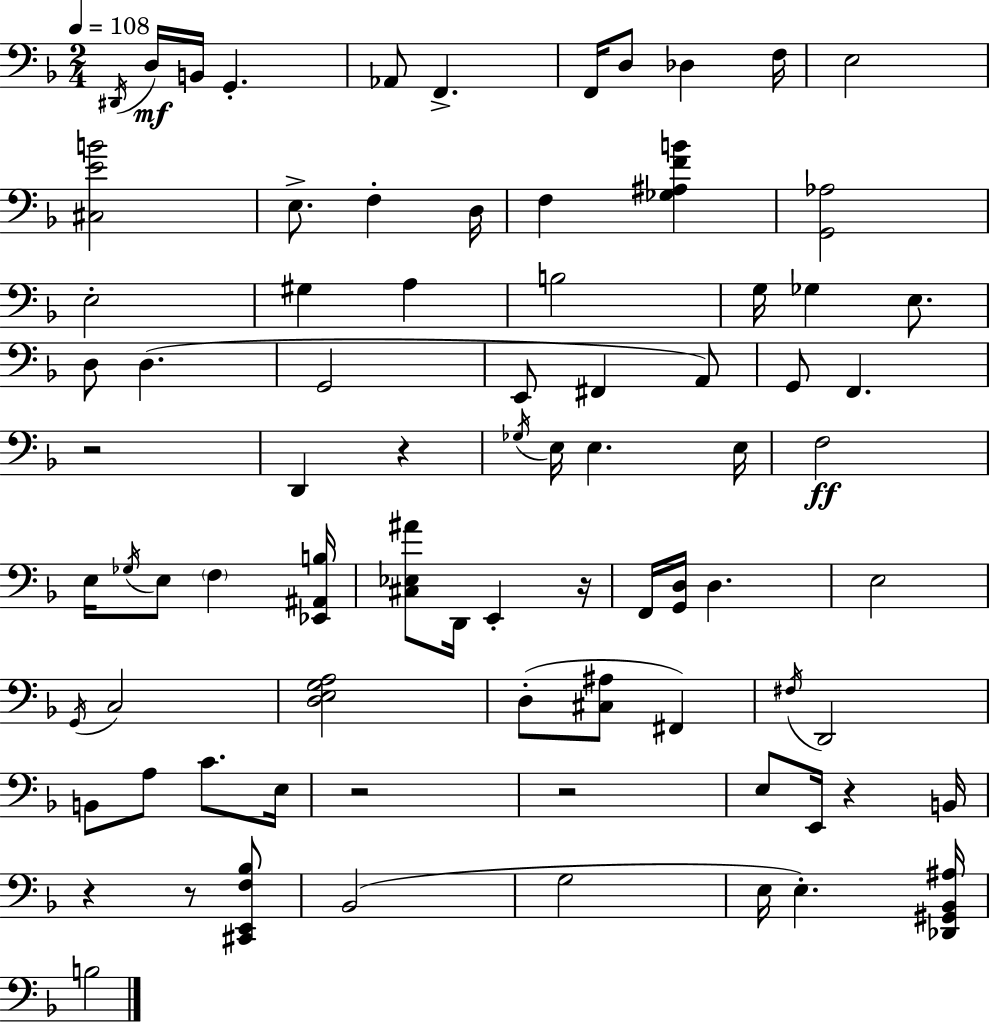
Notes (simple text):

{D#2/s} D3/s B2/s G2/q. Ab2/e F2/q. F2/s D3/e Db3/q F3/s E3/h [C#3,E4,B4]/h E3/e. F3/q D3/s F3/q [Gb3,A#3,F4,B4]/q [G2,Ab3]/h E3/h G#3/q A3/q B3/h G3/s Gb3/q E3/e. D3/e D3/q. G2/h E2/e F#2/q A2/e G2/e F2/q. R/h D2/q R/q {Gb3/s} E3/s E3/q. E3/s F3/h E3/s {Gb3/s} E3/e F3/q [Eb2,A#2,B3]/s [C#3,Eb3,A#4]/e D2/s E2/q R/s F2/s [G2,D3]/s D3/q. E3/h {G2/s} C3/h [D3,E3,G3,A3]/h D3/e [C#3,A#3]/e F#2/q {F#3/s} D2/h B2/e A3/e C4/e. E3/s R/h R/h E3/e E2/s R/q B2/s R/q R/e [C#2,E2,F3,Bb3]/e Bb2/h G3/h E3/s E3/q. [Db2,G#2,Bb2,A#3]/s B3/h